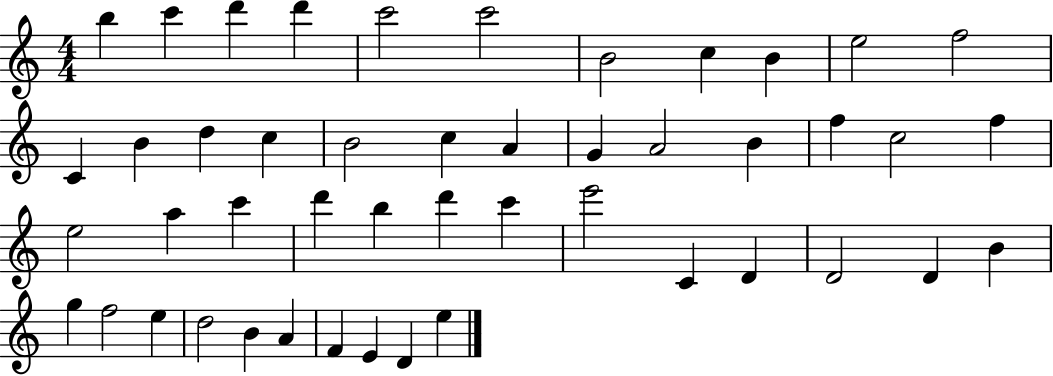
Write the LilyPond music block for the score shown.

{
  \clef treble
  \numericTimeSignature
  \time 4/4
  \key c \major
  b''4 c'''4 d'''4 d'''4 | c'''2 c'''2 | b'2 c''4 b'4 | e''2 f''2 | \break c'4 b'4 d''4 c''4 | b'2 c''4 a'4 | g'4 a'2 b'4 | f''4 c''2 f''4 | \break e''2 a''4 c'''4 | d'''4 b''4 d'''4 c'''4 | e'''2 c'4 d'4 | d'2 d'4 b'4 | \break g''4 f''2 e''4 | d''2 b'4 a'4 | f'4 e'4 d'4 e''4 | \bar "|."
}